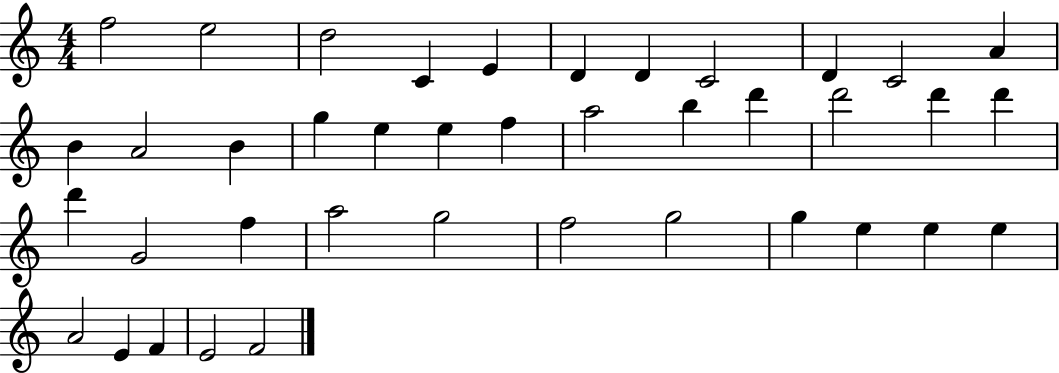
{
  \clef treble
  \numericTimeSignature
  \time 4/4
  \key c \major
  f''2 e''2 | d''2 c'4 e'4 | d'4 d'4 c'2 | d'4 c'2 a'4 | \break b'4 a'2 b'4 | g''4 e''4 e''4 f''4 | a''2 b''4 d'''4 | d'''2 d'''4 d'''4 | \break d'''4 g'2 f''4 | a''2 g''2 | f''2 g''2 | g''4 e''4 e''4 e''4 | \break a'2 e'4 f'4 | e'2 f'2 | \bar "|."
}